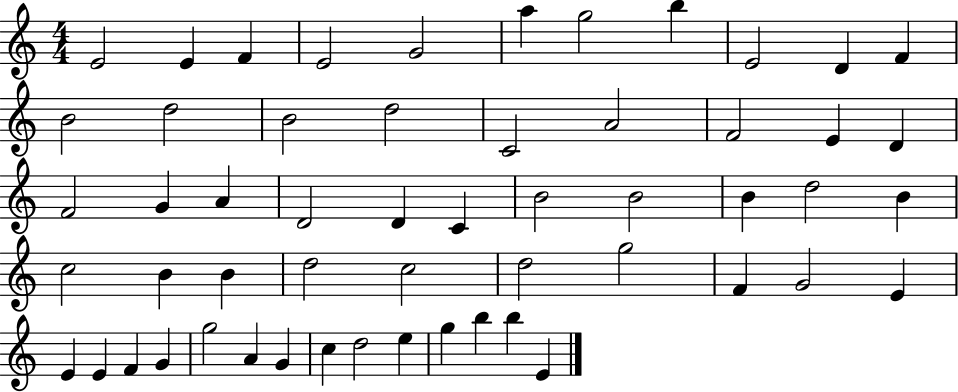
{
  \clef treble
  \numericTimeSignature
  \time 4/4
  \key c \major
  e'2 e'4 f'4 | e'2 g'2 | a''4 g''2 b''4 | e'2 d'4 f'4 | \break b'2 d''2 | b'2 d''2 | c'2 a'2 | f'2 e'4 d'4 | \break f'2 g'4 a'4 | d'2 d'4 c'4 | b'2 b'2 | b'4 d''2 b'4 | \break c''2 b'4 b'4 | d''2 c''2 | d''2 g''2 | f'4 g'2 e'4 | \break e'4 e'4 f'4 g'4 | g''2 a'4 g'4 | c''4 d''2 e''4 | g''4 b''4 b''4 e'4 | \break \bar "|."
}